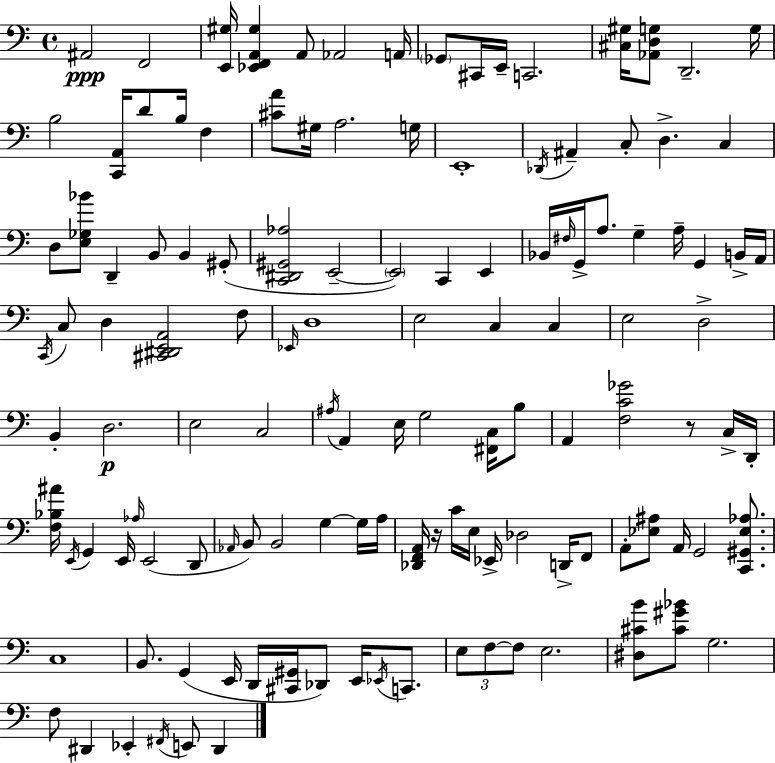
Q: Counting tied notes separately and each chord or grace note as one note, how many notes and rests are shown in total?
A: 126